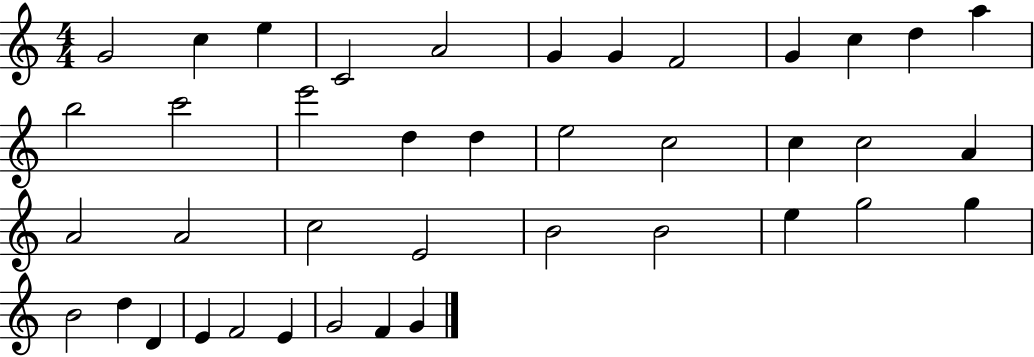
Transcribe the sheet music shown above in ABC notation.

X:1
T:
M:4/4
L:1/8
K:C
G4 c2 e2 | C4 A4 | G2 G2 F4 | G2 c2 d2 a2 |
b4 c'4 | e'4 d2 d2 | e4 c4 | c2 c4 A2 |
A4 A4 | c4 E4 | B4 B4 | e2 g4 g2 |
B4 d2 D2 | E2 F4 E2 | G4 F2 G2 |]